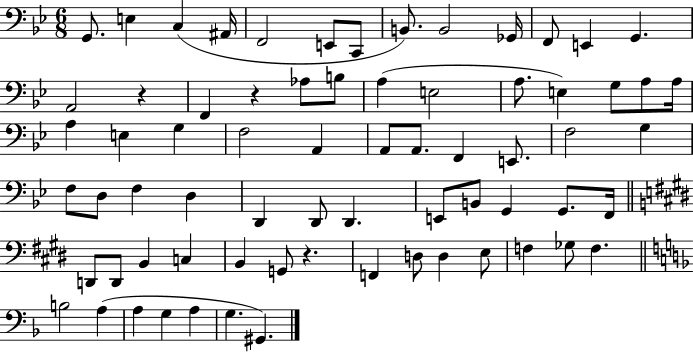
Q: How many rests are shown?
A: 3